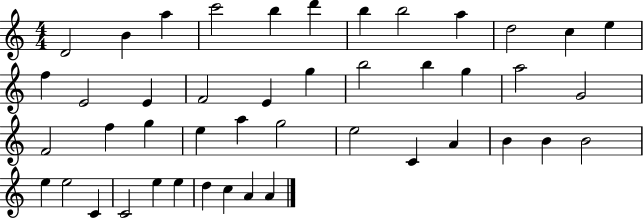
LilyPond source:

{
  \clef treble
  \numericTimeSignature
  \time 4/4
  \key c \major
  d'2 b'4 a''4 | c'''2 b''4 d'''4 | b''4 b''2 a''4 | d''2 c''4 e''4 | \break f''4 e'2 e'4 | f'2 e'4 g''4 | b''2 b''4 g''4 | a''2 g'2 | \break f'2 f''4 g''4 | e''4 a''4 g''2 | e''2 c'4 a'4 | b'4 b'4 b'2 | \break e''4 e''2 c'4 | c'2 e''4 e''4 | d''4 c''4 a'4 a'4 | \bar "|."
}